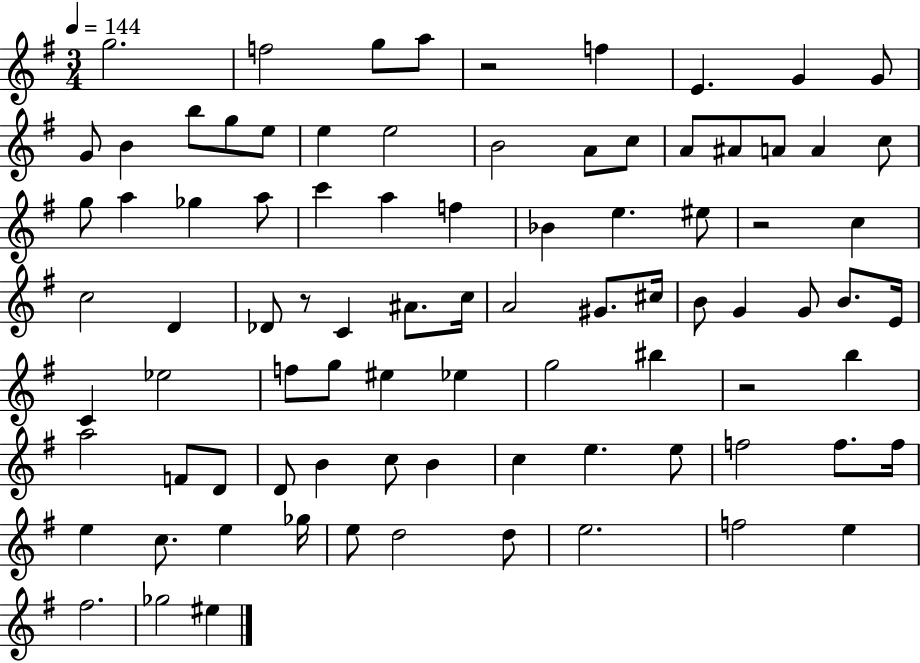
G5/h. F5/h G5/e A5/e R/h F5/q E4/q. G4/q G4/e G4/e B4/q B5/e G5/e E5/e E5/q E5/h B4/h A4/e C5/e A4/e A#4/e A4/e A4/q C5/e G5/e A5/q Gb5/q A5/e C6/q A5/q F5/q Bb4/q E5/q. E#5/e R/h C5/q C5/h D4/q Db4/e R/e C4/q A#4/e. C5/s A4/h G#4/e. C#5/s B4/e G4/q G4/e B4/e. E4/s C4/q Eb5/h F5/e G5/e E#5/q Eb5/q G5/h B#5/q R/h B5/q A5/h F4/e D4/e D4/e B4/q C5/e B4/q C5/q E5/q. E5/e F5/h F5/e. F5/s E5/q C5/e. E5/q Gb5/s E5/e D5/h D5/e E5/h. F5/h E5/q F#5/h. Gb5/h E#5/q